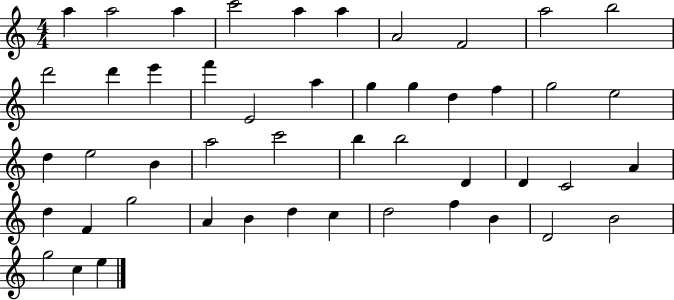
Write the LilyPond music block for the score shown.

{
  \clef treble
  \numericTimeSignature
  \time 4/4
  \key c \major
  a''4 a''2 a''4 | c'''2 a''4 a''4 | a'2 f'2 | a''2 b''2 | \break d'''2 d'''4 e'''4 | f'''4 e'2 a''4 | g''4 g''4 d''4 f''4 | g''2 e''2 | \break d''4 e''2 b'4 | a''2 c'''2 | b''4 b''2 d'4 | d'4 c'2 a'4 | \break d''4 f'4 g''2 | a'4 b'4 d''4 c''4 | d''2 f''4 b'4 | d'2 b'2 | \break g''2 c''4 e''4 | \bar "|."
}